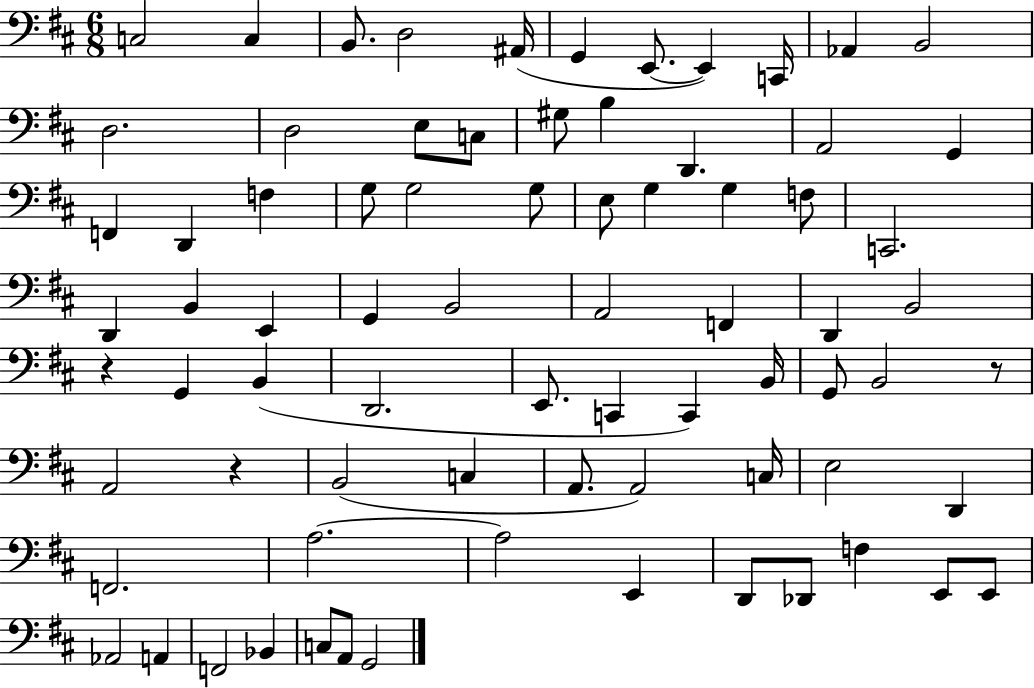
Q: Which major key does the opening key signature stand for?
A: D major